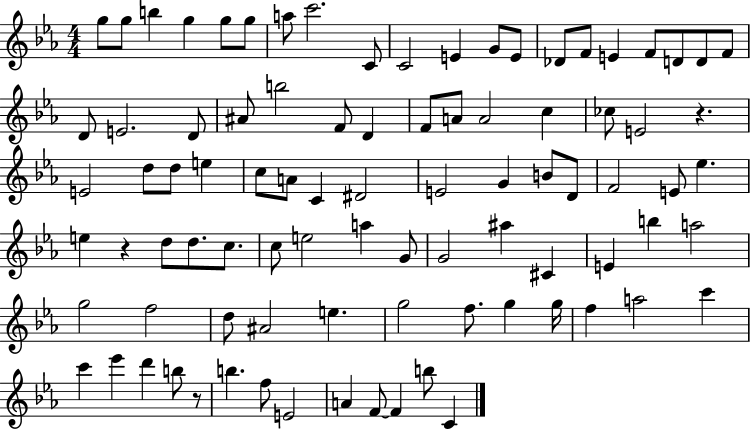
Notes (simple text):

G5/e G5/e B5/q G5/q G5/e G5/e A5/e C6/h. C4/e C4/h E4/q G4/e E4/e Db4/e F4/e E4/q F4/e D4/e D4/e F4/e D4/e E4/h. D4/e A#4/e B5/h F4/e D4/q F4/e A4/e A4/h C5/q Cb5/e E4/h R/q. E4/h D5/e D5/e E5/q C5/e A4/e C4/q D#4/h E4/h G4/q B4/e D4/e F4/h E4/e Eb5/q. E5/q R/q D5/e D5/e. C5/e. C5/e E5/h A5/q G4/e G4/h A#5/q C#4/q E4/q B5/q A5/h G5/h F5/h D5/e A#4/h E5/q. G5/h F5/e. G5/q G5/s F5/q A5/h C6/q C6/q Eb6/q D6/q B5/e R/e B5/q. F5/e E4/h A4/q F4/e F4/q B5/e C4/q